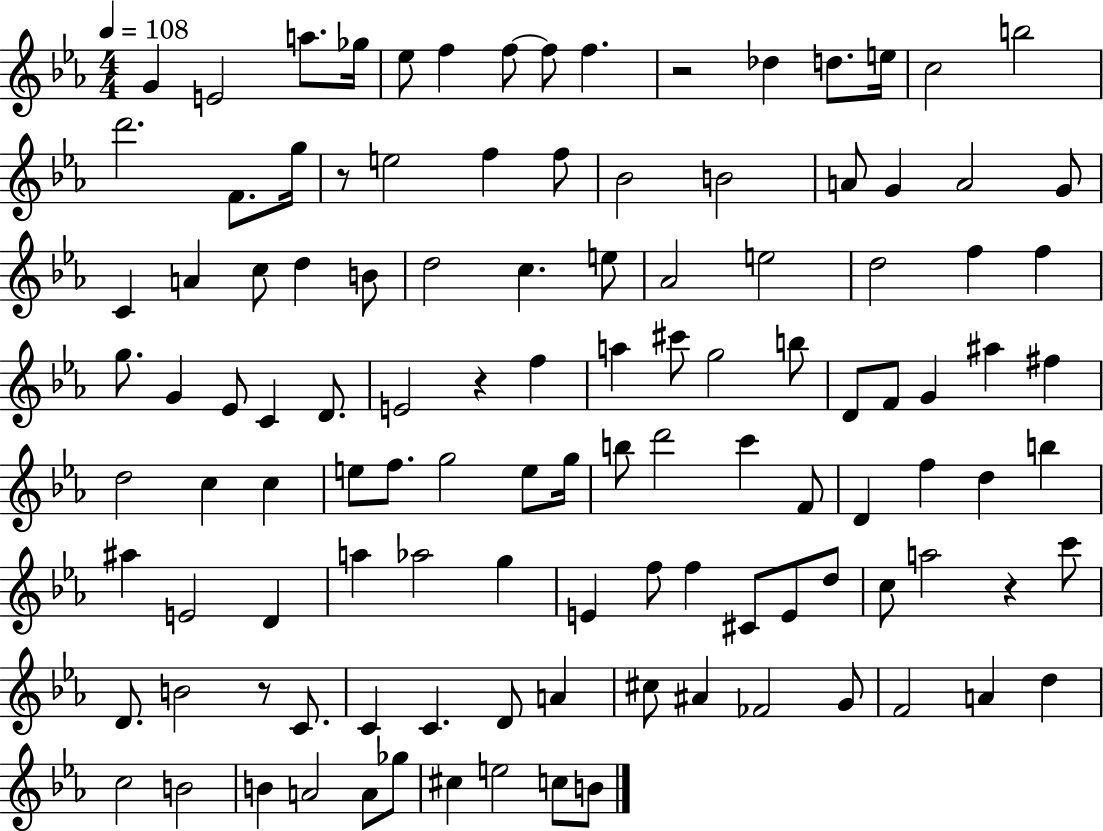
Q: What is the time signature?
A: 4/4